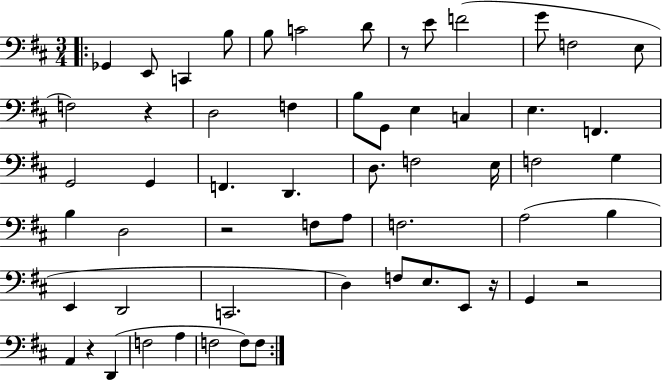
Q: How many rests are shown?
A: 6